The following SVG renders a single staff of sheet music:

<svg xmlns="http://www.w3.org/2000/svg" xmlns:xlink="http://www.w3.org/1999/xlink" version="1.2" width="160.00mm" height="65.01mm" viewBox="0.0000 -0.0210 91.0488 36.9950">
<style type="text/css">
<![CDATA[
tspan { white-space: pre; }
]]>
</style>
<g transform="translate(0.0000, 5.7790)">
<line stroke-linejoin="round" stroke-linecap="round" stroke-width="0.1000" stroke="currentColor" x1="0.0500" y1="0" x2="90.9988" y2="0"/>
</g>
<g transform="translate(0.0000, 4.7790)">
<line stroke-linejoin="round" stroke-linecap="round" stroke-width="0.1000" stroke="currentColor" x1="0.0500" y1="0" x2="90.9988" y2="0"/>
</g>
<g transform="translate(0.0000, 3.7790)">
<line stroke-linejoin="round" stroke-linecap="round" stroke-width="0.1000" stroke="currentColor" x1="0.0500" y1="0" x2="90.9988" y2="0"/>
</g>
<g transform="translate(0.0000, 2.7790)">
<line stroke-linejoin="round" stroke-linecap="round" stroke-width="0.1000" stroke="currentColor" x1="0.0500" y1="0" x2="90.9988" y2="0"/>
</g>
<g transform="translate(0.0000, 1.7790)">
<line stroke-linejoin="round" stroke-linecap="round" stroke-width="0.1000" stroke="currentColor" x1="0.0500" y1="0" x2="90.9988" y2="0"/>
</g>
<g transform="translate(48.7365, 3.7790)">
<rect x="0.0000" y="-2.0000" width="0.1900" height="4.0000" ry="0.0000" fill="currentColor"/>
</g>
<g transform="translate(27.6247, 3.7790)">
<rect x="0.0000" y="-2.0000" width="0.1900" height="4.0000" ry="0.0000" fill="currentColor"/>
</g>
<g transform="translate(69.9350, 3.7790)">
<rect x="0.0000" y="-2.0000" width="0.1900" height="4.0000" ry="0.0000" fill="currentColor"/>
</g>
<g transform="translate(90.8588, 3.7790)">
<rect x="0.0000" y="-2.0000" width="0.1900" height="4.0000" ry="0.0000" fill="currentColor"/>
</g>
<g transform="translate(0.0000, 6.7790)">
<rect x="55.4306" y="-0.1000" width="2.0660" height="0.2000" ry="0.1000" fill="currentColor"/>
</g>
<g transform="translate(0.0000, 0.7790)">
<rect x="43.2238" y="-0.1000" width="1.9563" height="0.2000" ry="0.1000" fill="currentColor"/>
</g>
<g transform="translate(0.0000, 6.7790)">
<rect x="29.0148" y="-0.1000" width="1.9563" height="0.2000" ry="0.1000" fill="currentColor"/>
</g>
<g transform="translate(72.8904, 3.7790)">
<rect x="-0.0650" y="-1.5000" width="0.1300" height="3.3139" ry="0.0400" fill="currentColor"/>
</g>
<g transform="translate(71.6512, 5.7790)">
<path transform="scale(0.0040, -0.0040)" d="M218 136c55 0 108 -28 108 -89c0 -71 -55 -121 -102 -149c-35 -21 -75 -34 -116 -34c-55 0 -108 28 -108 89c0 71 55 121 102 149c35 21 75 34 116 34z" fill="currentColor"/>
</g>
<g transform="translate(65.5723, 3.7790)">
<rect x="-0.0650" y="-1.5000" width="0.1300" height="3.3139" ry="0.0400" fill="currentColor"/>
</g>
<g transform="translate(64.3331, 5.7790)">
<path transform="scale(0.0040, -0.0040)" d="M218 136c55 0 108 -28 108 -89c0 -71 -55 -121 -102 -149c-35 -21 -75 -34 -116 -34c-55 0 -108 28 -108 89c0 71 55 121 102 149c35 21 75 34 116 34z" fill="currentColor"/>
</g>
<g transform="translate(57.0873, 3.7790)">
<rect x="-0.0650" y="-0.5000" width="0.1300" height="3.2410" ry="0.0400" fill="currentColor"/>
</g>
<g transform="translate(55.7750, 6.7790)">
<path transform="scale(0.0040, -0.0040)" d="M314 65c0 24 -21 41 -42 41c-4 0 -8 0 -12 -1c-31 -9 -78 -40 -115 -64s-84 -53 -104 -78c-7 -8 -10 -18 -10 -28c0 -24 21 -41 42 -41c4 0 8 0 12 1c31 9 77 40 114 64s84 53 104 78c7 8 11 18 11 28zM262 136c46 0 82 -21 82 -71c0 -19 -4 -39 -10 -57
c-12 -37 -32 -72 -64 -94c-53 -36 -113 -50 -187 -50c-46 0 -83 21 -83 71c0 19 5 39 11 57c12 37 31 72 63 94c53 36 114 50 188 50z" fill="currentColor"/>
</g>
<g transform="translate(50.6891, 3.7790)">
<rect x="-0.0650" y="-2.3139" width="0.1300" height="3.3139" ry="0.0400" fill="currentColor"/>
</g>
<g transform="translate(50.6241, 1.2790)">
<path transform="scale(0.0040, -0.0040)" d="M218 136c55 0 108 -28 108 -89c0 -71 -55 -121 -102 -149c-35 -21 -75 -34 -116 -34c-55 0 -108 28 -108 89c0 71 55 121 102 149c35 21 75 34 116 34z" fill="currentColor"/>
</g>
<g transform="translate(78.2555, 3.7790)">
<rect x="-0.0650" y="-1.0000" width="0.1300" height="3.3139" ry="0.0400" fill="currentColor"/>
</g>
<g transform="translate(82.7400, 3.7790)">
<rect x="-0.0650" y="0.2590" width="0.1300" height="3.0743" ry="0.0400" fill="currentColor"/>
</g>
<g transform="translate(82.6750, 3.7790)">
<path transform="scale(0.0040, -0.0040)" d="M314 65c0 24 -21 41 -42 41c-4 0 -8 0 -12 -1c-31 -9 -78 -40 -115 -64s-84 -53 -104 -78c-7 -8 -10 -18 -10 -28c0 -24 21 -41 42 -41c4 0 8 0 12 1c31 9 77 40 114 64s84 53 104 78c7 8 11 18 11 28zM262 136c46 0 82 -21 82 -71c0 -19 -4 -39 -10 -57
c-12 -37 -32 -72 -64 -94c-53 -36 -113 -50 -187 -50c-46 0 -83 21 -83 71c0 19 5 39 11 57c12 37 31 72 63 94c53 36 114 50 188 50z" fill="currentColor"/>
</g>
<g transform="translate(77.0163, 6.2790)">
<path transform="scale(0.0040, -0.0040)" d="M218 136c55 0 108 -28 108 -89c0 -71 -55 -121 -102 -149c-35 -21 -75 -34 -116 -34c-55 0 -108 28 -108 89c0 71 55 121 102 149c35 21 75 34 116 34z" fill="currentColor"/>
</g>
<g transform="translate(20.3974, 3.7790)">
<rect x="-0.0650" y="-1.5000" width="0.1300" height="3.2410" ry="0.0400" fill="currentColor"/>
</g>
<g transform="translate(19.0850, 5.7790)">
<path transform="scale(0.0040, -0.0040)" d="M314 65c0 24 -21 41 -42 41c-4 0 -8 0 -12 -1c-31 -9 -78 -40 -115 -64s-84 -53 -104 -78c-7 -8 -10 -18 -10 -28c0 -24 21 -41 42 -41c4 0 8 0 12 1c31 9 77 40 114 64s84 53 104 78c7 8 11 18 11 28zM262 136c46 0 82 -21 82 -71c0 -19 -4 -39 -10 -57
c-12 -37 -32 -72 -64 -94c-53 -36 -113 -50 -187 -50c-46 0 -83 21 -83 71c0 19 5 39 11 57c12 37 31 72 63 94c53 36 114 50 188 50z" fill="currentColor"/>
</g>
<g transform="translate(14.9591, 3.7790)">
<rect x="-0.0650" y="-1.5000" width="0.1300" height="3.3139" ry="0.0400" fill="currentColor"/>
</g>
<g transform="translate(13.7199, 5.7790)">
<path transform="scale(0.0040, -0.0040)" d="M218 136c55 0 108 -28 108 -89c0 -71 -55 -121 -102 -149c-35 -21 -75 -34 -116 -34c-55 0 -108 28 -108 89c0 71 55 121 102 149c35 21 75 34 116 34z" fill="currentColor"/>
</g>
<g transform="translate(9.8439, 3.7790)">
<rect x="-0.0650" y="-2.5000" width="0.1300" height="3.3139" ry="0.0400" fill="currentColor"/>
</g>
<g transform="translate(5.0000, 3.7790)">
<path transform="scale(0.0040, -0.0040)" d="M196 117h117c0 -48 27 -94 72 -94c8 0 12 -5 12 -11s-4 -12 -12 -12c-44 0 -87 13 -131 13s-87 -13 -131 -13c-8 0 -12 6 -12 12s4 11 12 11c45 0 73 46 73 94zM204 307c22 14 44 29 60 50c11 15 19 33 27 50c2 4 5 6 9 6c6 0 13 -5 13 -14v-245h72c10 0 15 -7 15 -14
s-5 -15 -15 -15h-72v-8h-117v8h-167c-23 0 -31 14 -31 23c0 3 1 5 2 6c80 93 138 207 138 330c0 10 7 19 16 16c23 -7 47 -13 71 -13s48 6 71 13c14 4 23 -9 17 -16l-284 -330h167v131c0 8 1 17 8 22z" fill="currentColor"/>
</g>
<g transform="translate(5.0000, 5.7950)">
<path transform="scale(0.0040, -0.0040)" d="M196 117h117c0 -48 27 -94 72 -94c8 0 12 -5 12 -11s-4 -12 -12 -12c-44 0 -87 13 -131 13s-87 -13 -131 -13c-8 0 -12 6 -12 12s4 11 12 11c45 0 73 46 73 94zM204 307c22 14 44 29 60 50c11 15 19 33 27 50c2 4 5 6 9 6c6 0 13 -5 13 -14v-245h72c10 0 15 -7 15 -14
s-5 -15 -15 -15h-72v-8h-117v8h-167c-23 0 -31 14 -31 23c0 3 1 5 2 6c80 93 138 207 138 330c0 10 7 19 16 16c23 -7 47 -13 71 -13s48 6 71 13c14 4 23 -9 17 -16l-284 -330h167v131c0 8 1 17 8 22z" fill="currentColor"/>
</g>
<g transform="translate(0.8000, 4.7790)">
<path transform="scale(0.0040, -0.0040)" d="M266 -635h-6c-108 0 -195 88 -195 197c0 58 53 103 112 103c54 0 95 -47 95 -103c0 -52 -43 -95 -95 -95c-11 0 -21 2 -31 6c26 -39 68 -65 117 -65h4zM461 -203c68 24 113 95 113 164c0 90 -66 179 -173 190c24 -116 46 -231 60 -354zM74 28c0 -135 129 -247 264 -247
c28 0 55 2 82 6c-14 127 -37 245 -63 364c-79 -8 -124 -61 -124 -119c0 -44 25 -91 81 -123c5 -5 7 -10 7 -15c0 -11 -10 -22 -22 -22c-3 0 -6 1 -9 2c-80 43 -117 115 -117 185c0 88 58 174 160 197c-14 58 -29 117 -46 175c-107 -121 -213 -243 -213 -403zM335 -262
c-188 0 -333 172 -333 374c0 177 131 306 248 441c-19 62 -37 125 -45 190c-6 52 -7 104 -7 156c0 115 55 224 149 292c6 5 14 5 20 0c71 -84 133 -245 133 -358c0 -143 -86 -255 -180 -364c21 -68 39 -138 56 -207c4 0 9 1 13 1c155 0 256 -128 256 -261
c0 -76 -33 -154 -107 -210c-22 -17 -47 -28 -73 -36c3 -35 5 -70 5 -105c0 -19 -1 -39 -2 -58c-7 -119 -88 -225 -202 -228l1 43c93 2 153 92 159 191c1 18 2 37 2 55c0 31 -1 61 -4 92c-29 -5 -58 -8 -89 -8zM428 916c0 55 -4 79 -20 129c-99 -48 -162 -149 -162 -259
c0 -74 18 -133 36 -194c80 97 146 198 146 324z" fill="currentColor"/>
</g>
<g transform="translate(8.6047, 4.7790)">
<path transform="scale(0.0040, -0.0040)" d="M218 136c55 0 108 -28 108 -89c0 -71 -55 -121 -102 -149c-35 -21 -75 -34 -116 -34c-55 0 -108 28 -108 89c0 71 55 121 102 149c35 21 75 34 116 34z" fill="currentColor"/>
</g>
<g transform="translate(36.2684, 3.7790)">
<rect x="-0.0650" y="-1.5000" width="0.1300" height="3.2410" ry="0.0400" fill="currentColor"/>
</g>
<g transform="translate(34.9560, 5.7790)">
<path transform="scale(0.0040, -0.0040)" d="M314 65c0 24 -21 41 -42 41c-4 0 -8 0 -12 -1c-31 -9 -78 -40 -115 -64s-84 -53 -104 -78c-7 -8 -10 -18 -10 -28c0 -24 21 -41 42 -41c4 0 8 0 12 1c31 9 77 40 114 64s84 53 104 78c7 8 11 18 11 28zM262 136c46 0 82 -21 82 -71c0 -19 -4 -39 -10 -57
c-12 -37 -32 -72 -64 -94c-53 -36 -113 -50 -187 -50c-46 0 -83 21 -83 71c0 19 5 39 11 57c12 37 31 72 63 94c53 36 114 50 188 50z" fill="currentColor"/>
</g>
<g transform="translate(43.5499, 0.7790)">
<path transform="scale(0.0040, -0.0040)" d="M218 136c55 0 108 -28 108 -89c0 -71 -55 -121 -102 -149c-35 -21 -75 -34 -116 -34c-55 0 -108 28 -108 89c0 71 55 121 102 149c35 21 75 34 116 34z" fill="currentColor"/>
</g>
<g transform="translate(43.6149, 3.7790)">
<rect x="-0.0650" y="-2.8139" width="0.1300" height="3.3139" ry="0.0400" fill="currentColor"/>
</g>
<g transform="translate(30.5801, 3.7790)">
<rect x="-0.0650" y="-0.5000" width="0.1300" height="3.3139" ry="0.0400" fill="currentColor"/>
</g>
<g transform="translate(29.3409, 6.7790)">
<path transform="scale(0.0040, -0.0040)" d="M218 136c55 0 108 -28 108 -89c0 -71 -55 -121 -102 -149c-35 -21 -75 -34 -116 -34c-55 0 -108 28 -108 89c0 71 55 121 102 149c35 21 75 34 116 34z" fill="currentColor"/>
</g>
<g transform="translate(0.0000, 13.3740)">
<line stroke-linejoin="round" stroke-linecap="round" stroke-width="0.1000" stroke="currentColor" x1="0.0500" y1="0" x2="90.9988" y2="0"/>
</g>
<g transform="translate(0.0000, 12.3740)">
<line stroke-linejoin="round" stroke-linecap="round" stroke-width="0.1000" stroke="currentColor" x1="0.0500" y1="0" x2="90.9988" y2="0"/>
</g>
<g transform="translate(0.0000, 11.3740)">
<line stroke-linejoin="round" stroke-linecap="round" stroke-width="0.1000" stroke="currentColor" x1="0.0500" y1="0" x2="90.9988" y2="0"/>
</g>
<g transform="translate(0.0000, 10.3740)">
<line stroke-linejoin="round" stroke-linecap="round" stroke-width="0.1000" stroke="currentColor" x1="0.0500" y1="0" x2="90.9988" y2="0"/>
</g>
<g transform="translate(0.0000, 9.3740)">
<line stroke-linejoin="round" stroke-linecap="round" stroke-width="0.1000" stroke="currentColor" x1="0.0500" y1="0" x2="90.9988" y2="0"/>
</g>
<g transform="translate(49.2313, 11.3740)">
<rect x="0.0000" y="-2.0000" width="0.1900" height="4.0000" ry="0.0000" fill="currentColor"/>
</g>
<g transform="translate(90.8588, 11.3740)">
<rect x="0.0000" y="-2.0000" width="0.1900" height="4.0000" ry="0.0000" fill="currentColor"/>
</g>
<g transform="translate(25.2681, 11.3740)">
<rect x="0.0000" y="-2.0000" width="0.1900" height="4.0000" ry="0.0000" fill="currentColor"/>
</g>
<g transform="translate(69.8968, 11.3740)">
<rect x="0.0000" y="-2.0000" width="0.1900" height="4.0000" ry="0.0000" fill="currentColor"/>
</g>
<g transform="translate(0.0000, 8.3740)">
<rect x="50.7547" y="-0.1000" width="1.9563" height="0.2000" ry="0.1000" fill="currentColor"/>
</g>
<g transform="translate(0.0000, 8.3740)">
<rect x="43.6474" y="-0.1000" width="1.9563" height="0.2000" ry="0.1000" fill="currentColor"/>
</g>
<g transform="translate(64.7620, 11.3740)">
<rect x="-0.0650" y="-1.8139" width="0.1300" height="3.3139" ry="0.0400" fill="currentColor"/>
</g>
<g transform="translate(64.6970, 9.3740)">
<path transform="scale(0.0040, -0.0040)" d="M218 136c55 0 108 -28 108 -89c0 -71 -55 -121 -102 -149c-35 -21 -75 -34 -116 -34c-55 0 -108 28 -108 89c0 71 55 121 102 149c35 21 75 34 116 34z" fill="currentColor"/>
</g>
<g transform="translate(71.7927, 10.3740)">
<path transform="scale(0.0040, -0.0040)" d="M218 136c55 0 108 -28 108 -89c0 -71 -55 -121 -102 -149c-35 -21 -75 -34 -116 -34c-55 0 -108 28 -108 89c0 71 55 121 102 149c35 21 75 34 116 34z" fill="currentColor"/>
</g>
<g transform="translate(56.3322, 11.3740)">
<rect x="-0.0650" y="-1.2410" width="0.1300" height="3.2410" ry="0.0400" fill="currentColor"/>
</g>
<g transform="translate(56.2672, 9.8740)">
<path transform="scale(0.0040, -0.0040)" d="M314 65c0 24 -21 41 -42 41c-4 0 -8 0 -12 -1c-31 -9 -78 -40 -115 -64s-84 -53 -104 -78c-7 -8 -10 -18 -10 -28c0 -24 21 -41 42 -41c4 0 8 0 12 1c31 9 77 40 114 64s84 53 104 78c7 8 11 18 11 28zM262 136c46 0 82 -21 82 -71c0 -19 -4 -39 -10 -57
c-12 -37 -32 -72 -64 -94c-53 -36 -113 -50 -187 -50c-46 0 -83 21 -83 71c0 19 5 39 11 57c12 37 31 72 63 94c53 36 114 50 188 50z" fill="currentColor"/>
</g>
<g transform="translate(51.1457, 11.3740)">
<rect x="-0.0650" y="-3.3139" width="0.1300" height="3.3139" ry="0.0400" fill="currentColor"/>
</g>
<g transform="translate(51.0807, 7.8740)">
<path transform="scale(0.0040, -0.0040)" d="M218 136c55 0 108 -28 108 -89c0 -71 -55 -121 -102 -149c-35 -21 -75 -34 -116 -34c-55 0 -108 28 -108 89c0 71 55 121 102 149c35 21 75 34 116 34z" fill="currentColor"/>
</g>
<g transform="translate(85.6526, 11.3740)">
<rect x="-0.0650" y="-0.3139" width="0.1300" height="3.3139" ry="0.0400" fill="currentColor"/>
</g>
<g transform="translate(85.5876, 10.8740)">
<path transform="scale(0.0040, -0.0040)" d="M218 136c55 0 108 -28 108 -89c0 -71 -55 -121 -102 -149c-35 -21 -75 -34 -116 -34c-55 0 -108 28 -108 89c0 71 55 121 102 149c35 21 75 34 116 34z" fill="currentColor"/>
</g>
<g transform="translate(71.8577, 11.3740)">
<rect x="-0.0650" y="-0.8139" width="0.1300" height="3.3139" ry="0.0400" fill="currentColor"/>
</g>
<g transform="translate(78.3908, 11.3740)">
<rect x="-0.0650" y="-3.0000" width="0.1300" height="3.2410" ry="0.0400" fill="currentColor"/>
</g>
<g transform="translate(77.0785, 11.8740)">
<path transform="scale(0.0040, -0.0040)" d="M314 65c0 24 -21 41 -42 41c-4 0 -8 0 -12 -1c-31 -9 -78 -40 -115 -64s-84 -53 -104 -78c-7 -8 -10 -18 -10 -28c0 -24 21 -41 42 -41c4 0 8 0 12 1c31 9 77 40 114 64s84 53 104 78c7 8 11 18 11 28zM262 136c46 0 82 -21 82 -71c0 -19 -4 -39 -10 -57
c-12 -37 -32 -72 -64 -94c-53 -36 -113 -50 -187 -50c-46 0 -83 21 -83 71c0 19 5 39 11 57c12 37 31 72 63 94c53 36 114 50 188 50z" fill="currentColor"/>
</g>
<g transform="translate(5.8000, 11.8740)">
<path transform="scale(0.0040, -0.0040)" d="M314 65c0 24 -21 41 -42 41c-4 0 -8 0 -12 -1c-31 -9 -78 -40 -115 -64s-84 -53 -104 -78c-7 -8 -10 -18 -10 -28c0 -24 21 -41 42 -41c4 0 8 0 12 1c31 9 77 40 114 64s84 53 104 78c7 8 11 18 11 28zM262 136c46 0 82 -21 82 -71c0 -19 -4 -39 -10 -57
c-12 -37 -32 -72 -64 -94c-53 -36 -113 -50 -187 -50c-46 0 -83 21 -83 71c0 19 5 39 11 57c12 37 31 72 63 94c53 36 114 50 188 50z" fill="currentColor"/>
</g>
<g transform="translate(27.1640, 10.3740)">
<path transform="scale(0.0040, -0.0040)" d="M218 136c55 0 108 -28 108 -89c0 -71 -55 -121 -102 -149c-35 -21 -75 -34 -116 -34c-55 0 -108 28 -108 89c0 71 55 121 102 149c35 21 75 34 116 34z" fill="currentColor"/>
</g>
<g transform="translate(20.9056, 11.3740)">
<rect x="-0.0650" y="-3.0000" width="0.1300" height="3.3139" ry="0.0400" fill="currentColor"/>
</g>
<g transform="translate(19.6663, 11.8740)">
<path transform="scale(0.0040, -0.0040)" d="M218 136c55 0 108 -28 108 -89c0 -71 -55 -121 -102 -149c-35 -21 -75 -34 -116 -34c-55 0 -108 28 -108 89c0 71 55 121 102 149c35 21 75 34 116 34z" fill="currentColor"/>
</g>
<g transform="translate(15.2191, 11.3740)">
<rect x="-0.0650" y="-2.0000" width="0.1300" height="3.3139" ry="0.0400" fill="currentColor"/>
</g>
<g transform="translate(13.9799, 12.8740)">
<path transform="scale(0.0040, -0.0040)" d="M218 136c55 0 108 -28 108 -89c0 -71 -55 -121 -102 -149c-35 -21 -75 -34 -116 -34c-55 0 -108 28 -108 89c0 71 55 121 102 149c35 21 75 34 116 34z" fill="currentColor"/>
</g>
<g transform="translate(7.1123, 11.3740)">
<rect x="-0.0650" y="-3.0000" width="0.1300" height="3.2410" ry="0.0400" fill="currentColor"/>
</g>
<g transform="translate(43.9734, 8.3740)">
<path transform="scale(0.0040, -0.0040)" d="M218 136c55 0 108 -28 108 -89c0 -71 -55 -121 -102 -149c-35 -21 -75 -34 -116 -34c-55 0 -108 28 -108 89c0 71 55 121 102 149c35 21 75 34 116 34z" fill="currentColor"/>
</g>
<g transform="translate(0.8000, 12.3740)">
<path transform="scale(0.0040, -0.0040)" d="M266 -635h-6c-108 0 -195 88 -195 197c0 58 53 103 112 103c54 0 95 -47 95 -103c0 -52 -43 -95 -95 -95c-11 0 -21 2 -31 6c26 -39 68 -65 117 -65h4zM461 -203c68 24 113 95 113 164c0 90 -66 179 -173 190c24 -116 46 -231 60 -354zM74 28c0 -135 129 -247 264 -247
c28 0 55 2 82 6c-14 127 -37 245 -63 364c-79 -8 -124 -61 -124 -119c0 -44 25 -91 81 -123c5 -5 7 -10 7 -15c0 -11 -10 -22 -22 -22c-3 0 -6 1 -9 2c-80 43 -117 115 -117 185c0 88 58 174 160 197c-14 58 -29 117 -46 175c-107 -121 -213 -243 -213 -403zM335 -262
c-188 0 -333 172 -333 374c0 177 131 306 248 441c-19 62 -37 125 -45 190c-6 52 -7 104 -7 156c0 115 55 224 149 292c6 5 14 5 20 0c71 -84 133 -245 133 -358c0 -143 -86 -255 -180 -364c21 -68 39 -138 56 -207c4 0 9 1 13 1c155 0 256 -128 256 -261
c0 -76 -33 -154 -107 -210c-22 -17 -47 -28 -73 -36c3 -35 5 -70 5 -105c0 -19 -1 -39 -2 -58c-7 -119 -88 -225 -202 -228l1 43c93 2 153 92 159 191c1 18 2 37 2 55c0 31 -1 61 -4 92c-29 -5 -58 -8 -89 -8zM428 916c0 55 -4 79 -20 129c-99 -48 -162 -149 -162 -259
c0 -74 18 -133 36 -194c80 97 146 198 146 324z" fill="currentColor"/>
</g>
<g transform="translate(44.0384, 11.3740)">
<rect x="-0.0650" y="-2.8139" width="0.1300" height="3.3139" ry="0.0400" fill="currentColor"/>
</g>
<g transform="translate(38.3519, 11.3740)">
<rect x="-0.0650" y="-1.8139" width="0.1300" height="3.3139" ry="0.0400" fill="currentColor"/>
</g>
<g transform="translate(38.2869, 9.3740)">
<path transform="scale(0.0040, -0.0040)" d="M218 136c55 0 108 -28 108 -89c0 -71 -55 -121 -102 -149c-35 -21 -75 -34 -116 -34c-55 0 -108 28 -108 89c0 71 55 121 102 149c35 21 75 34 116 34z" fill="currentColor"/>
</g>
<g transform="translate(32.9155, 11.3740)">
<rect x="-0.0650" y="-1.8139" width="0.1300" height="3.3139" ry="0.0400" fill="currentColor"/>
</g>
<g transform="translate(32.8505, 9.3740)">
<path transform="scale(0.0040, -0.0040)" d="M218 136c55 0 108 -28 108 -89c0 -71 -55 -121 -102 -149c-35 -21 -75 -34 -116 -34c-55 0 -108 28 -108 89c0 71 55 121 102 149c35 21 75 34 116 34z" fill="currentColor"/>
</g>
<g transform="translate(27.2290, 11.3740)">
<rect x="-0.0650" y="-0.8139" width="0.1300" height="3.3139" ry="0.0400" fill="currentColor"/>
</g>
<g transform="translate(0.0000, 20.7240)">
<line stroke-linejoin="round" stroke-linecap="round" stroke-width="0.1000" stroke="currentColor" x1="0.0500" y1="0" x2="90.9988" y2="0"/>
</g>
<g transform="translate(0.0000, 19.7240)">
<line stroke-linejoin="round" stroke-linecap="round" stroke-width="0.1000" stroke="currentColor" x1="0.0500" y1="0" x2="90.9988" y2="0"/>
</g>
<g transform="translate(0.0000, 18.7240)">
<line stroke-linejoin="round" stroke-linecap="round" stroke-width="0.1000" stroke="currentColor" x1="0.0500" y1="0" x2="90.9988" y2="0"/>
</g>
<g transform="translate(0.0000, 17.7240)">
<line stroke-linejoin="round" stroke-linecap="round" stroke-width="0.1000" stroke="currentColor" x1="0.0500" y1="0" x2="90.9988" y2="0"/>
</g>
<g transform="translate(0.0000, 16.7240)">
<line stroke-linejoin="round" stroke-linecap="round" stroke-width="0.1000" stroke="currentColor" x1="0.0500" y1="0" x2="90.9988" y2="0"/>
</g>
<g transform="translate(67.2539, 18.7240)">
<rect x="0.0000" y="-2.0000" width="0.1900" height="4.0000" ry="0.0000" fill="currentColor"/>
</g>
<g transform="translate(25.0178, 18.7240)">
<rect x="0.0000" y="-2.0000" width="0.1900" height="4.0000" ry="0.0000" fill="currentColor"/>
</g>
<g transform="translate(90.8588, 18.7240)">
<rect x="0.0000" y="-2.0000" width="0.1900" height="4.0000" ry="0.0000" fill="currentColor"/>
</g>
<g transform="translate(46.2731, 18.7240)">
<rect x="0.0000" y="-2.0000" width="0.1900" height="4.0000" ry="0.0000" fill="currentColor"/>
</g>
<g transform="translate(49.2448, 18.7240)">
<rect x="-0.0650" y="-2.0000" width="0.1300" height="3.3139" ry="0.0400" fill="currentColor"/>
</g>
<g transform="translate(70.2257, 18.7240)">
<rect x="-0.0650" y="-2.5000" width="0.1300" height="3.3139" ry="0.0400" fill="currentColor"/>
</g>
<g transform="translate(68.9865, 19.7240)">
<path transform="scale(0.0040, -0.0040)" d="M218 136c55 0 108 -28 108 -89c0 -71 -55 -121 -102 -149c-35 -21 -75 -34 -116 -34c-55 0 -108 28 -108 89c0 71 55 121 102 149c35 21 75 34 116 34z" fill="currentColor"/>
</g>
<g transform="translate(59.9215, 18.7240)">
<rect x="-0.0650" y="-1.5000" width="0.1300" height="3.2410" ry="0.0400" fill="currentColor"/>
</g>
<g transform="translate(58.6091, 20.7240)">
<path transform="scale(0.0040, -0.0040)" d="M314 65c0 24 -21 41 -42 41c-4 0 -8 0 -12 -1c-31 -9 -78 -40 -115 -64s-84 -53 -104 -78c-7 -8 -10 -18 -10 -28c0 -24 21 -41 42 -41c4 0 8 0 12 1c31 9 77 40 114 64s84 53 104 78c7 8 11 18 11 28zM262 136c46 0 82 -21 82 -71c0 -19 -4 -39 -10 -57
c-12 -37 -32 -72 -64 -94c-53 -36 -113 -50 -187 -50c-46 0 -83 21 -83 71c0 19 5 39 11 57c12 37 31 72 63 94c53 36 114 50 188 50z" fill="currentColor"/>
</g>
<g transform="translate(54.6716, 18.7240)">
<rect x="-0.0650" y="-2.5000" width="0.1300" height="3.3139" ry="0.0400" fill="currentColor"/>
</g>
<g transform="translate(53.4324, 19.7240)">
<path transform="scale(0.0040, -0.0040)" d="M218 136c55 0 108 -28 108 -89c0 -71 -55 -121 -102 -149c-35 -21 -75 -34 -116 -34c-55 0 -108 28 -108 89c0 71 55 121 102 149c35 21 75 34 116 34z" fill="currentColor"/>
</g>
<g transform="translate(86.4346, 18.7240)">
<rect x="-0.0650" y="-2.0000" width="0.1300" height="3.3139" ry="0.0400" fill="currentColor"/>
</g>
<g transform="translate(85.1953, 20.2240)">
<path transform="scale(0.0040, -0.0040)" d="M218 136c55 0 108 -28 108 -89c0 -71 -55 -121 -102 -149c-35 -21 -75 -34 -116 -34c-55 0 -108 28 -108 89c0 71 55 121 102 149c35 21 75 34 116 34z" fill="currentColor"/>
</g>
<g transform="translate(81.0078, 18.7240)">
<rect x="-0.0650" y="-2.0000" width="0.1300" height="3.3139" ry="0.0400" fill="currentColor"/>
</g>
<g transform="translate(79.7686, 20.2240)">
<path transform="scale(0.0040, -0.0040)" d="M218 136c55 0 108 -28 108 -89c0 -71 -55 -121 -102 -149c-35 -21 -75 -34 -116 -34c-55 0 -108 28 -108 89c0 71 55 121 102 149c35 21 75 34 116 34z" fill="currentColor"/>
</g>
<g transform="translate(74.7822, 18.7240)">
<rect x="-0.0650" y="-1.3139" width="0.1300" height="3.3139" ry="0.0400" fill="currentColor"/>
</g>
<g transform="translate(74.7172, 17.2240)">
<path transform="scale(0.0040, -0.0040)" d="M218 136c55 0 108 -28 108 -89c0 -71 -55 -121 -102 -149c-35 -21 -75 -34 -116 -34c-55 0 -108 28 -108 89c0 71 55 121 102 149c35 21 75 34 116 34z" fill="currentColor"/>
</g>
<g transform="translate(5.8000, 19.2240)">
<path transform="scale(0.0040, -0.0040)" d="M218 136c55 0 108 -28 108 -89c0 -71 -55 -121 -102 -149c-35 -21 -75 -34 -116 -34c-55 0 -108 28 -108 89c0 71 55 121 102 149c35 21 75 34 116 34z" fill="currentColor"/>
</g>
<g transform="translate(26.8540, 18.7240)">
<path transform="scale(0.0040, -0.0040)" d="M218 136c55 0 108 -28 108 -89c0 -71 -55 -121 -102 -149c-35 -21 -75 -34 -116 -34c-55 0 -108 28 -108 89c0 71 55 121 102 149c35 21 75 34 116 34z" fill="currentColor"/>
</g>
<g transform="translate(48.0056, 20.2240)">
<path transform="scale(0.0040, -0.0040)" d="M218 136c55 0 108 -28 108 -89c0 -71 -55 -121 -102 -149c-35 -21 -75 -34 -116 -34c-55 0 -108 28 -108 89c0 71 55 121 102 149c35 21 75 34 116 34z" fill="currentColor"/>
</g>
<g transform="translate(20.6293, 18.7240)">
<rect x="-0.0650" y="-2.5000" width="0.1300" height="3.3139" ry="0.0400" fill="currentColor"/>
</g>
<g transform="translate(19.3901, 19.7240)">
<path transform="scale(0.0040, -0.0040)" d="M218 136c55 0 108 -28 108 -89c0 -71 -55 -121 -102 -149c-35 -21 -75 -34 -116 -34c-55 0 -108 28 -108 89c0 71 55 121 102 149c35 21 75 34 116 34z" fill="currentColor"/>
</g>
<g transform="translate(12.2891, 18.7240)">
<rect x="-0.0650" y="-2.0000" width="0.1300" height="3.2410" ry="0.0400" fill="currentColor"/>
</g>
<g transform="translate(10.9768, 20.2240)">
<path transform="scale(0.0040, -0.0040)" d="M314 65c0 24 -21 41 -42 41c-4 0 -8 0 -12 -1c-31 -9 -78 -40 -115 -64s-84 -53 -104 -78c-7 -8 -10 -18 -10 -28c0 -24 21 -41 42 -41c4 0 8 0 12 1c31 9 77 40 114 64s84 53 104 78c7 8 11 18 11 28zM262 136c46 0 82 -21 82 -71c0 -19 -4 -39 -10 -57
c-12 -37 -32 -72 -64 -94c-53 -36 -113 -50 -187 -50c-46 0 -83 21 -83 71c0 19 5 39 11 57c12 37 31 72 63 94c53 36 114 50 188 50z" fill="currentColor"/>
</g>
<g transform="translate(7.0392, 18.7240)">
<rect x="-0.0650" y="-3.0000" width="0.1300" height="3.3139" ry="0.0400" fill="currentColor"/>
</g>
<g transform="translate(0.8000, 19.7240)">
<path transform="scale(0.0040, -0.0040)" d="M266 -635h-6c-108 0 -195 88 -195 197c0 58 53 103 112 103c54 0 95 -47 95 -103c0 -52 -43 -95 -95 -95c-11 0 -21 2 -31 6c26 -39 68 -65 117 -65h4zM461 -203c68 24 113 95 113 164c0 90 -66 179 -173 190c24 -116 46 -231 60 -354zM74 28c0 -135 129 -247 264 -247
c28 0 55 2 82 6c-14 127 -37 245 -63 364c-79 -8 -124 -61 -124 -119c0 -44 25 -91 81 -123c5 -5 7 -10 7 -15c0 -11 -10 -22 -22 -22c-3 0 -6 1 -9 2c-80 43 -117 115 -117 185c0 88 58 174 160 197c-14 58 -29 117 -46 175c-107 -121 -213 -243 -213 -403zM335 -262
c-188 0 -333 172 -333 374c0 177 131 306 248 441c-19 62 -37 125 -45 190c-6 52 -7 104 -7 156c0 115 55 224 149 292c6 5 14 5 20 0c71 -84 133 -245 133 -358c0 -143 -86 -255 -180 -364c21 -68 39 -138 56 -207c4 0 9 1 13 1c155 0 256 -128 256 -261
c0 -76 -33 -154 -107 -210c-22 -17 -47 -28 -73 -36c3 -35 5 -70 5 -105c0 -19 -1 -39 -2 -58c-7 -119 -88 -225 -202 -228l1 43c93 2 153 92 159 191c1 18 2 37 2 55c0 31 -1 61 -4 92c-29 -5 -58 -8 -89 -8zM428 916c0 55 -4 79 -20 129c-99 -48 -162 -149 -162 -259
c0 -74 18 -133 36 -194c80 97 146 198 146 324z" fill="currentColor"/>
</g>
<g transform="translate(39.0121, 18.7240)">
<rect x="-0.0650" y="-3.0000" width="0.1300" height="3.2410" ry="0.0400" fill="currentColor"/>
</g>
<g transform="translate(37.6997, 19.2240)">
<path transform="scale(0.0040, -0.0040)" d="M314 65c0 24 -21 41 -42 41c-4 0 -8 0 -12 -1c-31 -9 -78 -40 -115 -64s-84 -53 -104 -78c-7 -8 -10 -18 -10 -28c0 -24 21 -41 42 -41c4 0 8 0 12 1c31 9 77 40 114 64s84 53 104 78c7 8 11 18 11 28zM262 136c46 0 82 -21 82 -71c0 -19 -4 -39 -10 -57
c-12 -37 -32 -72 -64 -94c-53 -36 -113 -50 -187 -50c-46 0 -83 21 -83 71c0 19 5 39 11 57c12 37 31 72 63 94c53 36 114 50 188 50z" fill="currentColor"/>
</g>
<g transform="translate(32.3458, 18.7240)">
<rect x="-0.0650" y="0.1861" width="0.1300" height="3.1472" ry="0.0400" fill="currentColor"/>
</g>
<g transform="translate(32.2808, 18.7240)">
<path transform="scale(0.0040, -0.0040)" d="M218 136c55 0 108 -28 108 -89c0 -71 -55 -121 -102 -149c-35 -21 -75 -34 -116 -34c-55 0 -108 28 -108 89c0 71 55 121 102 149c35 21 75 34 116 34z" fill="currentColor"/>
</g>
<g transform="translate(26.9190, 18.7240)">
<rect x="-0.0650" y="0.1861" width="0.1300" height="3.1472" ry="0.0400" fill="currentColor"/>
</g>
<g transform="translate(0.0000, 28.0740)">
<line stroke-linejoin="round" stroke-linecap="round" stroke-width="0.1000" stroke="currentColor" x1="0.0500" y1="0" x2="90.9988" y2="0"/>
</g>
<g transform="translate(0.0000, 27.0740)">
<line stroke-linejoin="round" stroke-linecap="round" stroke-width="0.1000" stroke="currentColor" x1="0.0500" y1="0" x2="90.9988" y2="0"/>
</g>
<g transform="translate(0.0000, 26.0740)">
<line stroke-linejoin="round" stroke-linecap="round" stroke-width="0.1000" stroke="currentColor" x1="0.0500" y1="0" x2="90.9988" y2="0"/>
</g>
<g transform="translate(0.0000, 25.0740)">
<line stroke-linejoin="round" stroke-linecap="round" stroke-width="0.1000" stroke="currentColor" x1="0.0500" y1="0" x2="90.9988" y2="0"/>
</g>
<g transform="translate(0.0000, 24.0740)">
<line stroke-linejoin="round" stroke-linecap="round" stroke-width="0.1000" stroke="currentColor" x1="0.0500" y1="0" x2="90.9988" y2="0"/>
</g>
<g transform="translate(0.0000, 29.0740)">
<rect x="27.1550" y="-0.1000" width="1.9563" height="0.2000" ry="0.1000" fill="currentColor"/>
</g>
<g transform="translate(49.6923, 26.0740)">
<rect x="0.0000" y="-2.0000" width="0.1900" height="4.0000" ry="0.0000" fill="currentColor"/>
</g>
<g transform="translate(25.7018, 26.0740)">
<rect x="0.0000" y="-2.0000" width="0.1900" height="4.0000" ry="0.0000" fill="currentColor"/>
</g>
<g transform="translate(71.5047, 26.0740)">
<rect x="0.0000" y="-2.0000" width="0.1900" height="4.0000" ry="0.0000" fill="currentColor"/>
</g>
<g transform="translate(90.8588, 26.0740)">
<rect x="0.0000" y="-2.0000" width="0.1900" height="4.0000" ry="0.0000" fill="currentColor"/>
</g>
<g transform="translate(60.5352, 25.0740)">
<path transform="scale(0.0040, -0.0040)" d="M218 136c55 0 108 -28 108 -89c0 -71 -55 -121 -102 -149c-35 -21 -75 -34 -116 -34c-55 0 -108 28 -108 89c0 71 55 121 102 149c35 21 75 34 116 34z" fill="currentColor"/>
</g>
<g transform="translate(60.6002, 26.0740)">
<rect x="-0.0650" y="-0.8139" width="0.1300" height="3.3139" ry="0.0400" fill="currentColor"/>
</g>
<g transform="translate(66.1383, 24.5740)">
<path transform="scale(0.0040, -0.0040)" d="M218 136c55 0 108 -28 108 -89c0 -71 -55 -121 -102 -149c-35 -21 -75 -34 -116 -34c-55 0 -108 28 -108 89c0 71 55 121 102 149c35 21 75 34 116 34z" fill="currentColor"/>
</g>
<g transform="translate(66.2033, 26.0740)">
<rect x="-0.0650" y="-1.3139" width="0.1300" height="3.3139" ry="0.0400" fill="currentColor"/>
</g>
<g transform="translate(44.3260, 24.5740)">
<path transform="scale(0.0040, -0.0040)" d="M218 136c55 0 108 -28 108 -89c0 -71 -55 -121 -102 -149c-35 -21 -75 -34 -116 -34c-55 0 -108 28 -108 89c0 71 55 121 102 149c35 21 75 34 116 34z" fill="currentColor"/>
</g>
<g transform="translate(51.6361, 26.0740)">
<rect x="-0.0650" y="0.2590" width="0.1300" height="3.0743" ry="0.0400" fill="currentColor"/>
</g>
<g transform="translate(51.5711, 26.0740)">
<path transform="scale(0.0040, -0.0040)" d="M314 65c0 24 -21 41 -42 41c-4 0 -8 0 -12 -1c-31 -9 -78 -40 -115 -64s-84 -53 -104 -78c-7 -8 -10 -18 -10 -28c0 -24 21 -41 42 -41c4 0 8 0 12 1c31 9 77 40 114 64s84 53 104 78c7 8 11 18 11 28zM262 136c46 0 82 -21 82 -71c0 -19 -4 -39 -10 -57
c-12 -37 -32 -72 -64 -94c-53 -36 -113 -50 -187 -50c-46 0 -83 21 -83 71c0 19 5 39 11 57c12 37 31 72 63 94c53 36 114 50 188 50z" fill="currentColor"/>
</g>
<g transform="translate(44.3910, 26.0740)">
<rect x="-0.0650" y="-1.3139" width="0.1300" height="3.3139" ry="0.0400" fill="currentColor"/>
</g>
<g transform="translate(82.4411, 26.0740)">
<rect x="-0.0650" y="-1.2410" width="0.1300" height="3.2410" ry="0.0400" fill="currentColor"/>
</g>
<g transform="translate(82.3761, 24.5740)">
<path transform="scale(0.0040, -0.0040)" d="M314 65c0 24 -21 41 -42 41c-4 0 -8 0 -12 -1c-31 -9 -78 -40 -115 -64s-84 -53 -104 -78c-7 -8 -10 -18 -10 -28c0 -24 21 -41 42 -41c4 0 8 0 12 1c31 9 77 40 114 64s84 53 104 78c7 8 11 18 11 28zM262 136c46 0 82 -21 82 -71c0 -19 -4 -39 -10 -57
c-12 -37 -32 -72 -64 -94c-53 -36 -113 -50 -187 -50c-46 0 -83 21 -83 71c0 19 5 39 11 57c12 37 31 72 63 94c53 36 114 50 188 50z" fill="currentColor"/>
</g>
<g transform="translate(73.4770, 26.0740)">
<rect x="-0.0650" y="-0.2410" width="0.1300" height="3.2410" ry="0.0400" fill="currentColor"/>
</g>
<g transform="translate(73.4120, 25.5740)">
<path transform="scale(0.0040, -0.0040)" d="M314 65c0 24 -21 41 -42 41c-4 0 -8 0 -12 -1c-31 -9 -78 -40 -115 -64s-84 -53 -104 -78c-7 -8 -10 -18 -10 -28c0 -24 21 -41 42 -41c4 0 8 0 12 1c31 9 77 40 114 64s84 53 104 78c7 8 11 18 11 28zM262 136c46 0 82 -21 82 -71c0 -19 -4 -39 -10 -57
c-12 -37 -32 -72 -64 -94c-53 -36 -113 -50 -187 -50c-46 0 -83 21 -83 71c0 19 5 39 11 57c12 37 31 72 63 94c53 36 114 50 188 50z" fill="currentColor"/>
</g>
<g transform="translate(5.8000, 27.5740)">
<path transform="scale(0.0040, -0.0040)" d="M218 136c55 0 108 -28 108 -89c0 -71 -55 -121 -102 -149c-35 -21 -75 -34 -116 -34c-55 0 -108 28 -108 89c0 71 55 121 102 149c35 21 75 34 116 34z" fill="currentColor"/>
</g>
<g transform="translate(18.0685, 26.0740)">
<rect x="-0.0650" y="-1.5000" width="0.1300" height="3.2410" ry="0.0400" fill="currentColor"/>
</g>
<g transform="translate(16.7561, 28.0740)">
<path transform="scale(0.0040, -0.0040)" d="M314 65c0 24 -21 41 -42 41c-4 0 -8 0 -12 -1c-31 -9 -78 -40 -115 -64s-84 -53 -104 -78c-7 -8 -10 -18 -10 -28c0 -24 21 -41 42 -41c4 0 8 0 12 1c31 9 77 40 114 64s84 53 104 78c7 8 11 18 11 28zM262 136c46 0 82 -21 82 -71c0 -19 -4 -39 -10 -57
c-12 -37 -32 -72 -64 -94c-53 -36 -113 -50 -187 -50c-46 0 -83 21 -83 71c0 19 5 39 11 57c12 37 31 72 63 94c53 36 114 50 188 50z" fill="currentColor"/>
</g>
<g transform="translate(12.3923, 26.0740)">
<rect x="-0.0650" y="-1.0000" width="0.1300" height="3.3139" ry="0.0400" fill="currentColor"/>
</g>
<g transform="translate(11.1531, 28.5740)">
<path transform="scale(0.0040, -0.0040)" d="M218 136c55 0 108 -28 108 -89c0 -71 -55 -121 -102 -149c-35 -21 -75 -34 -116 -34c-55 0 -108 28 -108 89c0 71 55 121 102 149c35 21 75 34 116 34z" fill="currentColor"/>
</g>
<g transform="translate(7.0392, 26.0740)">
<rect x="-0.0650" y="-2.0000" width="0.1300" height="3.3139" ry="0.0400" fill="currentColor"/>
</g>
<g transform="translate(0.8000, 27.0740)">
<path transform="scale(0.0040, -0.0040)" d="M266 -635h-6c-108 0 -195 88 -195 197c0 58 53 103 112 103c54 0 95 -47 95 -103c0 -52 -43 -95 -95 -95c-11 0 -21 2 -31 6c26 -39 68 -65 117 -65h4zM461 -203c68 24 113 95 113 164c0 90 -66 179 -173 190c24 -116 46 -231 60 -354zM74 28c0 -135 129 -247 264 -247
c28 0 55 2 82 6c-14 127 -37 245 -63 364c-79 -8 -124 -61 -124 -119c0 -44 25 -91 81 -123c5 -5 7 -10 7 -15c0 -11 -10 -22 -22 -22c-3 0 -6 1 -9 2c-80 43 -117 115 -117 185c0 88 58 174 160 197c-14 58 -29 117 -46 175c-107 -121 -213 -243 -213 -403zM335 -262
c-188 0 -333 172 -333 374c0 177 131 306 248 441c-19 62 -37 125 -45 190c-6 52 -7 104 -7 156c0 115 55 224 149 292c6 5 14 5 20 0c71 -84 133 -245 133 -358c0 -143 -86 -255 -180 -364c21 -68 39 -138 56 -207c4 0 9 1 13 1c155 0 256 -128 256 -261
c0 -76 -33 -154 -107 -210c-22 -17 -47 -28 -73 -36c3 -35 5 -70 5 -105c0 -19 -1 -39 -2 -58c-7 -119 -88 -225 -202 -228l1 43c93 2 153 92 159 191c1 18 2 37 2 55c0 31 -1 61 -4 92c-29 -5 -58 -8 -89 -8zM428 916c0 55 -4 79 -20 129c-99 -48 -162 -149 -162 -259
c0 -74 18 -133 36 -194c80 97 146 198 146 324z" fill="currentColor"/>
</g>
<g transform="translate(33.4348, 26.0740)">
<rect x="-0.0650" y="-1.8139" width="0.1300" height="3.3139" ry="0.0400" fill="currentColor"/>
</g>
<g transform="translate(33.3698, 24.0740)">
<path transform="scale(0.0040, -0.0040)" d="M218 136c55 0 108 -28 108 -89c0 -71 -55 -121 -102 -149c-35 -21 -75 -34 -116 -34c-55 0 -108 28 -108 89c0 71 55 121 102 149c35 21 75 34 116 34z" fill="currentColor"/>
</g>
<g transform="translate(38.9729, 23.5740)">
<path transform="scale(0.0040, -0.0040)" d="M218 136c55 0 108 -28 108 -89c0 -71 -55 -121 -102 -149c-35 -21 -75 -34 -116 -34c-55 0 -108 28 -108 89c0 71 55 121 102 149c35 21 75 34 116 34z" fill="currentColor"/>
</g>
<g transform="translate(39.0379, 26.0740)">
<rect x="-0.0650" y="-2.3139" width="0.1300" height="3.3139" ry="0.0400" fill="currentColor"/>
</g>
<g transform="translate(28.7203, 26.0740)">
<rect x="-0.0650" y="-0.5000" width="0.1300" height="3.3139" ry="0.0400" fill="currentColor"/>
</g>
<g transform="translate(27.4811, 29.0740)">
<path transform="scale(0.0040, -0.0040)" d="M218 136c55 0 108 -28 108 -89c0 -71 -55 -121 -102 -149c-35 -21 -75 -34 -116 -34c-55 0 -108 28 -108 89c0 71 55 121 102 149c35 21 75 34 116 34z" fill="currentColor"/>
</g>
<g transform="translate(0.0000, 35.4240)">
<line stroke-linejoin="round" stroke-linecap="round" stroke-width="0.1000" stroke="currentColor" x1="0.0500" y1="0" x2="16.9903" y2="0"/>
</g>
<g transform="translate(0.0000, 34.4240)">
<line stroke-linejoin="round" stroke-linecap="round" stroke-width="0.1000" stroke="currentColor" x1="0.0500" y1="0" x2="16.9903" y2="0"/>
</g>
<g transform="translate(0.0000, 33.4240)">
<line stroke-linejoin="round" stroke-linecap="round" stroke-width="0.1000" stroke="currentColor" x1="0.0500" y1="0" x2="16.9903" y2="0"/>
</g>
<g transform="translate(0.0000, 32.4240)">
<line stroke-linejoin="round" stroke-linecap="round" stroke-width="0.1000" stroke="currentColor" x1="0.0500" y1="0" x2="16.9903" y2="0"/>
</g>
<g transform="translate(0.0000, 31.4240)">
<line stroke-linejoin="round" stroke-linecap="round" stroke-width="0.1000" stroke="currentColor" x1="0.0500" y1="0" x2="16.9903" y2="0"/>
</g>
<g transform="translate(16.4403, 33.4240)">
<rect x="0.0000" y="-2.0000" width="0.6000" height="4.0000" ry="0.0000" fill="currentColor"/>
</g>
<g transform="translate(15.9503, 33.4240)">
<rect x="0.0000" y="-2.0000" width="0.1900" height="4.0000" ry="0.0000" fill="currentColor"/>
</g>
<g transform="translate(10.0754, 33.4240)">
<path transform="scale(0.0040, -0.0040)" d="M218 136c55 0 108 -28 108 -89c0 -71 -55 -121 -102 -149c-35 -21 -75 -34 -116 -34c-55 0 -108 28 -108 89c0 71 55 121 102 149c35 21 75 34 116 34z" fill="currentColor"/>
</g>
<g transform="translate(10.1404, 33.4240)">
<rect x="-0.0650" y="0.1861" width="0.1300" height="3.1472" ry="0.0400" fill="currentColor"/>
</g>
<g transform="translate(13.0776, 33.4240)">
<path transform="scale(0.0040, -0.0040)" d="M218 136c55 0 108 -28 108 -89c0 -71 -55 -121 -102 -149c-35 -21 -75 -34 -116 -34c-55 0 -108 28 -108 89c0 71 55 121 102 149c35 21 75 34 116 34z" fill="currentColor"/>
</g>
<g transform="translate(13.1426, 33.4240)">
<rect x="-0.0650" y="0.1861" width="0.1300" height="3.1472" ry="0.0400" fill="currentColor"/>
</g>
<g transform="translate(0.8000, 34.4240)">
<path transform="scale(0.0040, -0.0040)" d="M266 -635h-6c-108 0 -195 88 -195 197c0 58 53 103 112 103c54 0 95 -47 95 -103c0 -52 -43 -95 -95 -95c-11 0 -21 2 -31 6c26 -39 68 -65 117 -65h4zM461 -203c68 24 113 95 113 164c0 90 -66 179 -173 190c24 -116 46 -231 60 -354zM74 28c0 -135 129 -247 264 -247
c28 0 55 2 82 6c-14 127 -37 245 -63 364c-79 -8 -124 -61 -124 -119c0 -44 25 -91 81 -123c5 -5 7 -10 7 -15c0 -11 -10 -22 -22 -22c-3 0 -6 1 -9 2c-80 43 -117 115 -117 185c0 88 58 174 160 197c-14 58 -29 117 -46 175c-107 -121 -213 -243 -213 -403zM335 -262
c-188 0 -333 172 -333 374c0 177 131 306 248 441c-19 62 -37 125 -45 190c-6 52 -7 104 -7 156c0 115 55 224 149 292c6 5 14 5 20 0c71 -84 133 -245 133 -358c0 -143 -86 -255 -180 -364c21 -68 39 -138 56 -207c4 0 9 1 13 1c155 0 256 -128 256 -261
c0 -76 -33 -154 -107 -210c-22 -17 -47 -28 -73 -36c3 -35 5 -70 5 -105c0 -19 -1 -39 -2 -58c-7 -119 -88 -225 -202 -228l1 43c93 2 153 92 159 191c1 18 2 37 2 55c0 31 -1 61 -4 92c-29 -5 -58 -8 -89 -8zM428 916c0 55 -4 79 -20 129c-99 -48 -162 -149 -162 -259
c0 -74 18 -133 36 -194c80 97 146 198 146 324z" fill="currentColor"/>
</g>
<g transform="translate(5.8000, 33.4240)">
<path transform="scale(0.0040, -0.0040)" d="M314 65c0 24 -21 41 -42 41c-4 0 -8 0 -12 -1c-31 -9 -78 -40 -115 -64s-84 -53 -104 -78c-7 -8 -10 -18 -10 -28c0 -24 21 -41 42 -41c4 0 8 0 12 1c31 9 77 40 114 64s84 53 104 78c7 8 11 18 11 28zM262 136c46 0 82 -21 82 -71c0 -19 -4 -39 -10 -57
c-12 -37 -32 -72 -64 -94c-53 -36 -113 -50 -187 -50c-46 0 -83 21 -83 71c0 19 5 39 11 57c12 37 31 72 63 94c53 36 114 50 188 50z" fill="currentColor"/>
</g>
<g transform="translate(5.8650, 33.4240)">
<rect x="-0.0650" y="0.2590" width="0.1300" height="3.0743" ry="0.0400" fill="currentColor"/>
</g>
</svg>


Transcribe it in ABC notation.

X:1
T:
M:4/4
L:1/8
K:C
G2 E2 E4 | C2 E4 a2 | g2 C4 E2 | E2 D2 B4 |
A4 F2 A2 | d2 f2 f2 a2 | b2 e4 f2 | d2 A4 c2 |
A2 F4 G2 | B2 B2 A4 | F2 G2 E4 | G2 e2 F2 F2 |
F2 D2 E4 | C2 f2 g2 e2 | B4 d2 e2 | c4 e4 |
B4 B2 B2 |]